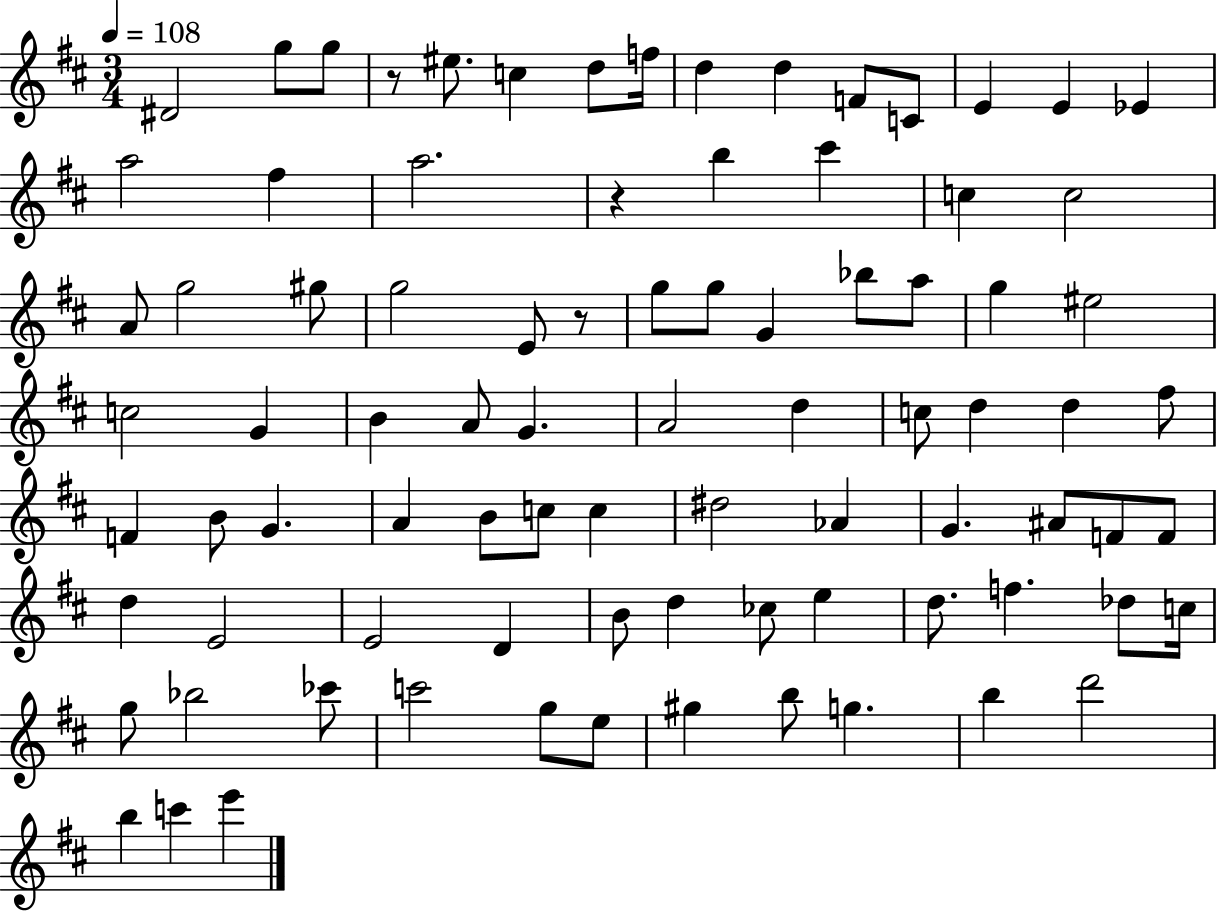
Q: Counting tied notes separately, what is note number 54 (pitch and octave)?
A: G4